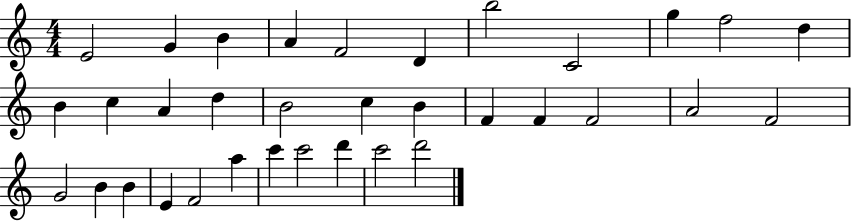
{
  \clef treble
  \numericTimeSignature
  \time 4/4
  \key c \major
  e'2 g'4 b'4 | a'4 f'2 d'4 | b''2 c'2 | g''4 f''2 d''4 | \break b'4 c''4 a'4 d''4 | b'2 c''4 b'4 | f'4 f'4 f'2 | a'2 f'2 | \break g'2 b'4 b'4 | e'4 f'2 a''4 | c'''4 c'''2 d'''4 | c'''2 d'''2 | \break \bar "|."
}